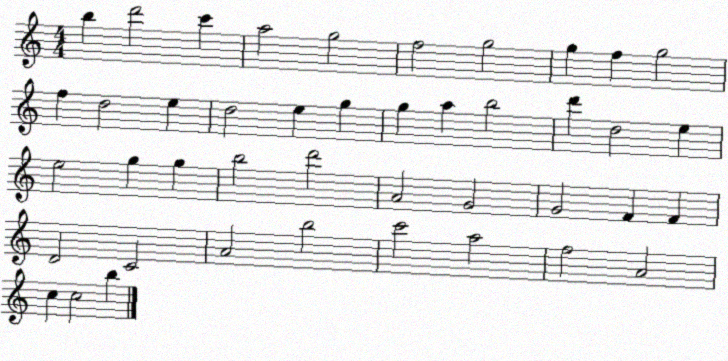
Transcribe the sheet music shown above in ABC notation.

X:1
T:
M:4/4
L:1/8
K:C
b2 d'4 c'2 | a4 g4 | f4 g4 | g2 f2 g4 |
f2 d4 e2 | d4 e2 g2 | g2 a2 b4 | d'2 d4 e2 |
e4 g2 g2 | b4 d'4 | A4 G4 | G4 F2 F2 |
D4 C4 | A4 b4 | c'4 a4 | f4 A4 |
c2 c4 b2 |]